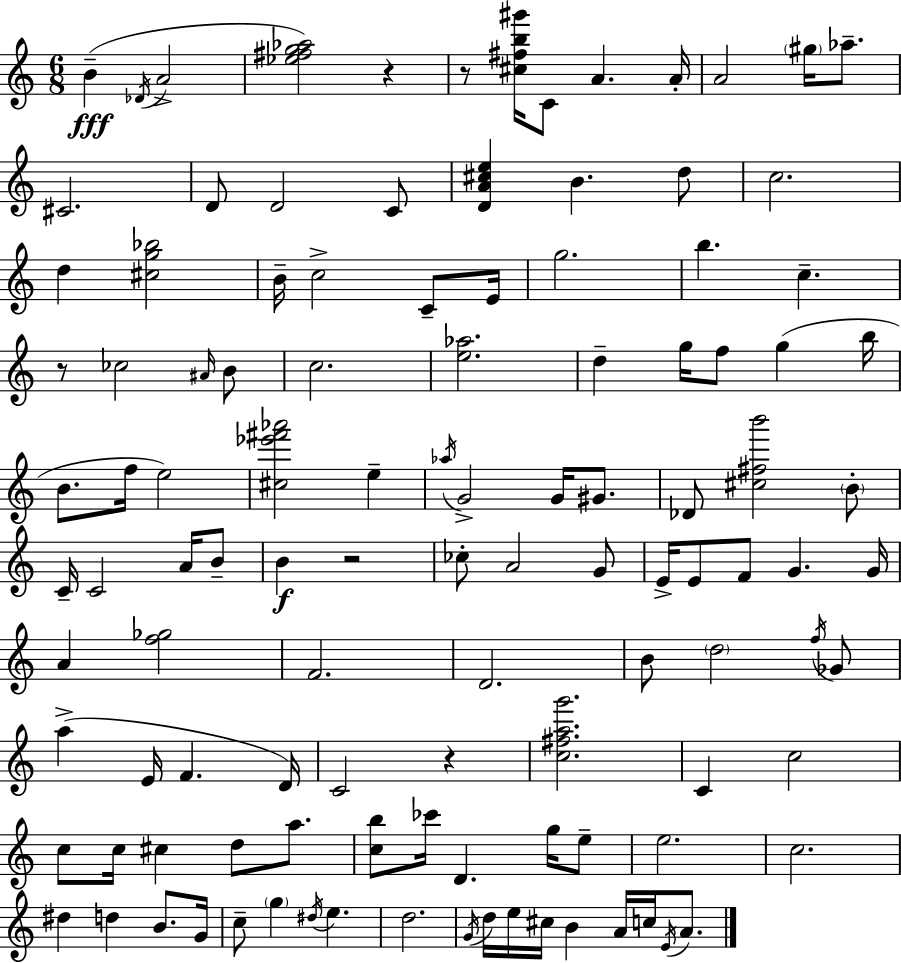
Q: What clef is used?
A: treble